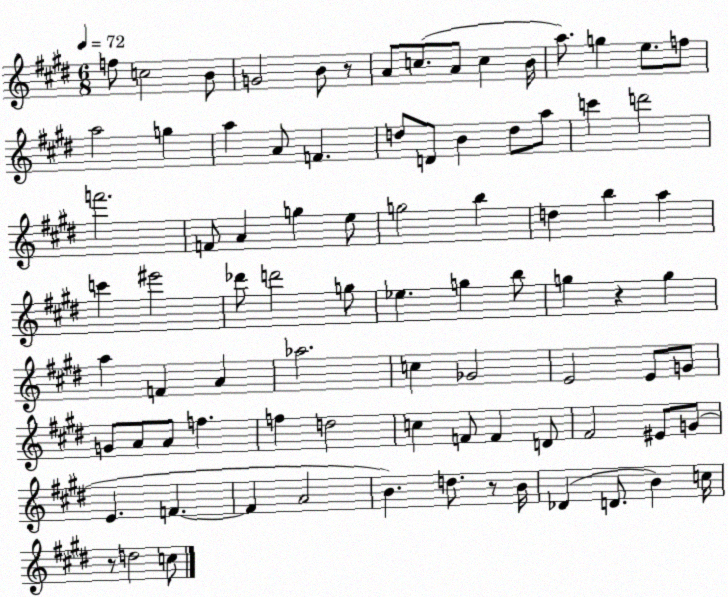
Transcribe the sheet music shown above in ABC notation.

X:1
T:
M:6/8
L:1/8
Q:1/4=72
K:E
=f =c4 B | =G4 B z | A (=c3/2 A =c2 B/2 | a3/2) =g2 e3/2 =f |
a4 =g2 | a2 A =F3 | =d =D B2 =d a | =c'2 =d'4 |
=f'6 | =F A2 =g2 e | =g4 b2 | =d2 b2 a2 |
=c'2 ^e'4 | _d' =d'4 =g | _e3 =g2 b | =g2 z2 =g2 |
a2 =F2 A2 | _a6 | =c2 _G4 | E4 E =G |
=G A A =f3 | =f2 =d4 | =c2 =F =F2 =D | F4 ^E (=G |
E3 =F3- | =F2 A4 | B3) =d3/2 z B/2 | (_D2 =D3/2 B2) =c/2 |
z =d4 =c |]